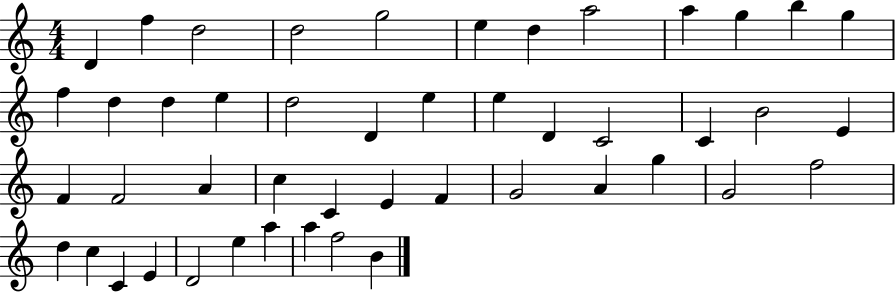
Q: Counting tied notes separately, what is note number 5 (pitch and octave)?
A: G5